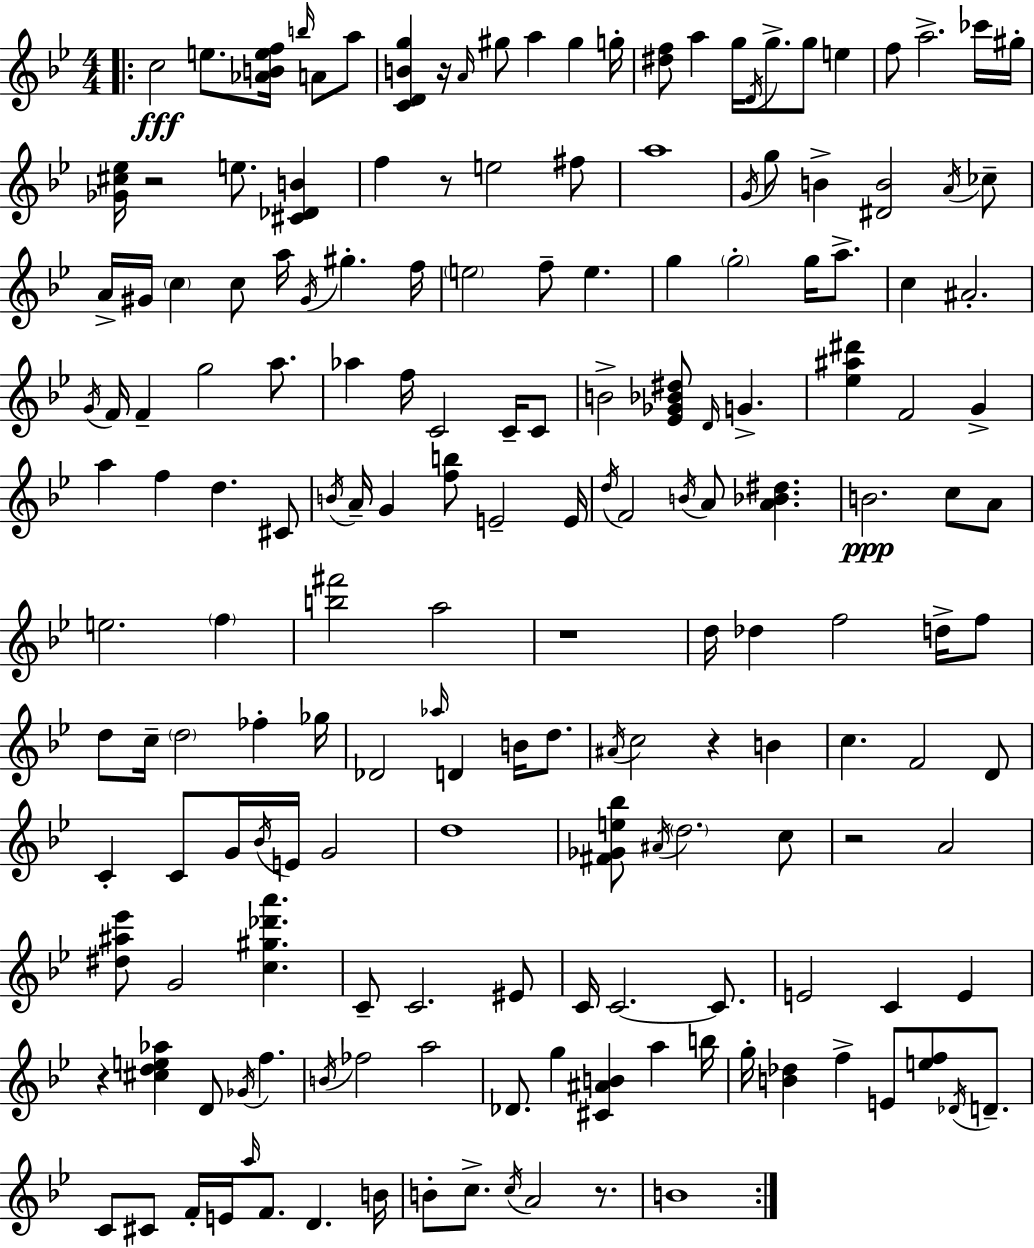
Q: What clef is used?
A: treble